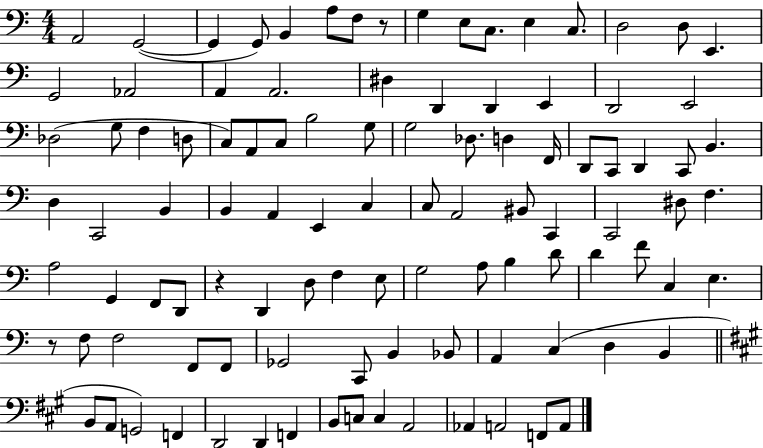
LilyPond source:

{
  \clef bass
  \numericTimeSignature
  \time 4/4
  \key c \major
  a,2 g,2~( | g,4 g,8) b,4 a8 f8 r8 | g4 e8 c8. e4 c8. | d2 d8 e,4. | \break g,2 aes,2 | a,4 a,2. | dis4 d,4 d,4 e,4 | d,2 e,2 | \break des2( g8 f4 d8 | c8) a,8 c8 b2 g8 | g2 des8. d4 f,16 | d,8 c,8 d,4 c,8 b,4. | \break d4 c,2 b,4 | b,4 a,4 e,4 c4 | c8 a,2 bis,8 c,4 | c,2 dis8 f4. | \break a2 g,4 f,8 d,8 | r4 d,4 d8 f4 e8 | g2 a8 b4 d'8 | d'4 f'8 c4 e4. | \break r8 f8 f2 f,8 f,8 | ges,2 c,8 b,4 bes,8 | a,4 c4( d4 b,4 | \bar "||" \break \key a \major b,8 a,8 g,2) f,4 | d,2 d,4 f,4 | b,8 c8 c4 a,2 | aes,4 a,2 f,8 a,8 | \break \bar "|."
}